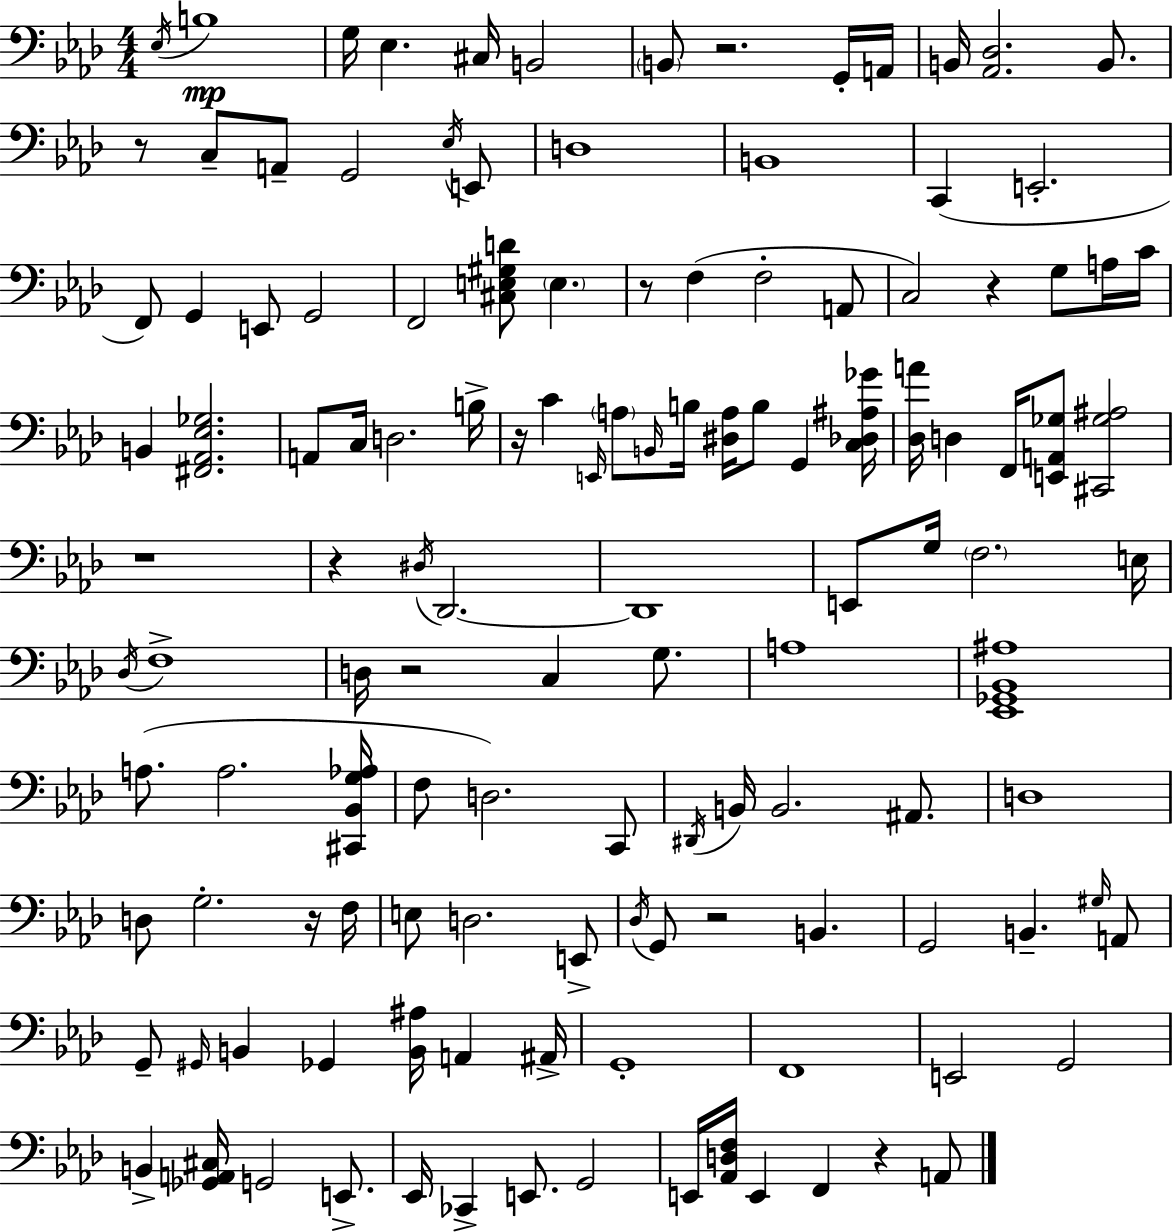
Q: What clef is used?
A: bass